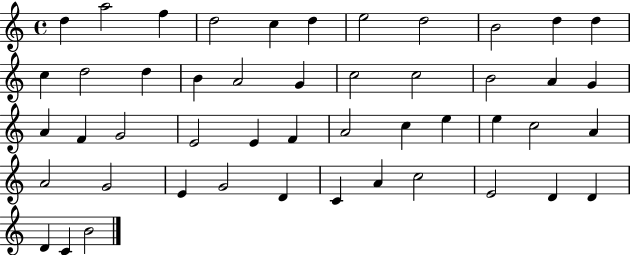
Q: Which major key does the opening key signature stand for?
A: C major